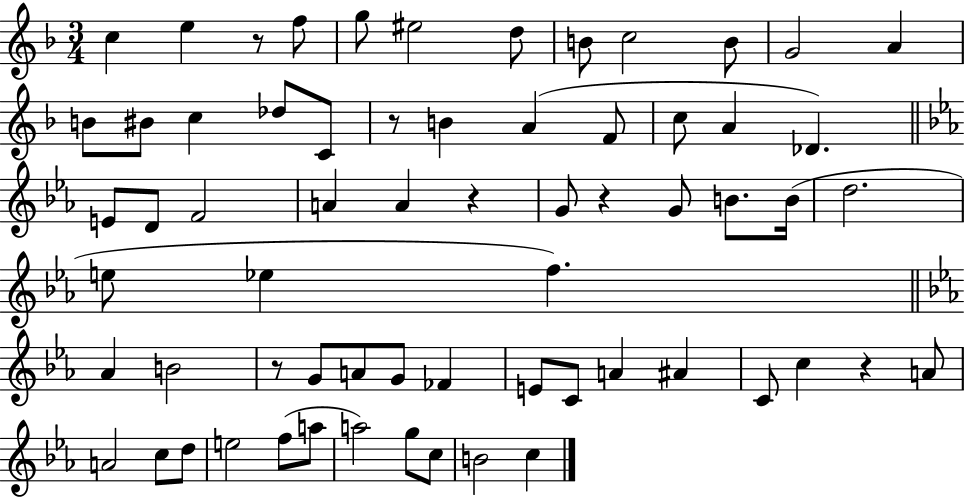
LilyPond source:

{
  \clef treble
  \numericTimeSignature
  \time 3/4
  \key f \major
  c''4 e''4 r8 f''8 | g''8 eis''2 d''8 | b'8 c''2 b'8 | g'2 a'4 | \break b'8 bis'8 c''4 des''8 c'8 | r8 b'4 a'4( f'8 | c''8 a'4 des'4.) | \bar "||" \break \key ees \major e'8 d'8 f'2 | a'4 a'4 r4 | g'8 r4 g'8 b'8. b'16( | d''2. | \break e''8 ees''4 f''4.) | \bar "||" \break \key c \minor aes'4 b'2 | r8 g'8 a'8 g'8 fes'4 | e'8 c'8 a'4 ais'4 | c'8 c''4 r4 a'8 | \break a'2 c''8 d''8 | e''2 f''8( a''8 | a''2) g''8 c''8 | b'2 c''4 | \break \bar "|."
}